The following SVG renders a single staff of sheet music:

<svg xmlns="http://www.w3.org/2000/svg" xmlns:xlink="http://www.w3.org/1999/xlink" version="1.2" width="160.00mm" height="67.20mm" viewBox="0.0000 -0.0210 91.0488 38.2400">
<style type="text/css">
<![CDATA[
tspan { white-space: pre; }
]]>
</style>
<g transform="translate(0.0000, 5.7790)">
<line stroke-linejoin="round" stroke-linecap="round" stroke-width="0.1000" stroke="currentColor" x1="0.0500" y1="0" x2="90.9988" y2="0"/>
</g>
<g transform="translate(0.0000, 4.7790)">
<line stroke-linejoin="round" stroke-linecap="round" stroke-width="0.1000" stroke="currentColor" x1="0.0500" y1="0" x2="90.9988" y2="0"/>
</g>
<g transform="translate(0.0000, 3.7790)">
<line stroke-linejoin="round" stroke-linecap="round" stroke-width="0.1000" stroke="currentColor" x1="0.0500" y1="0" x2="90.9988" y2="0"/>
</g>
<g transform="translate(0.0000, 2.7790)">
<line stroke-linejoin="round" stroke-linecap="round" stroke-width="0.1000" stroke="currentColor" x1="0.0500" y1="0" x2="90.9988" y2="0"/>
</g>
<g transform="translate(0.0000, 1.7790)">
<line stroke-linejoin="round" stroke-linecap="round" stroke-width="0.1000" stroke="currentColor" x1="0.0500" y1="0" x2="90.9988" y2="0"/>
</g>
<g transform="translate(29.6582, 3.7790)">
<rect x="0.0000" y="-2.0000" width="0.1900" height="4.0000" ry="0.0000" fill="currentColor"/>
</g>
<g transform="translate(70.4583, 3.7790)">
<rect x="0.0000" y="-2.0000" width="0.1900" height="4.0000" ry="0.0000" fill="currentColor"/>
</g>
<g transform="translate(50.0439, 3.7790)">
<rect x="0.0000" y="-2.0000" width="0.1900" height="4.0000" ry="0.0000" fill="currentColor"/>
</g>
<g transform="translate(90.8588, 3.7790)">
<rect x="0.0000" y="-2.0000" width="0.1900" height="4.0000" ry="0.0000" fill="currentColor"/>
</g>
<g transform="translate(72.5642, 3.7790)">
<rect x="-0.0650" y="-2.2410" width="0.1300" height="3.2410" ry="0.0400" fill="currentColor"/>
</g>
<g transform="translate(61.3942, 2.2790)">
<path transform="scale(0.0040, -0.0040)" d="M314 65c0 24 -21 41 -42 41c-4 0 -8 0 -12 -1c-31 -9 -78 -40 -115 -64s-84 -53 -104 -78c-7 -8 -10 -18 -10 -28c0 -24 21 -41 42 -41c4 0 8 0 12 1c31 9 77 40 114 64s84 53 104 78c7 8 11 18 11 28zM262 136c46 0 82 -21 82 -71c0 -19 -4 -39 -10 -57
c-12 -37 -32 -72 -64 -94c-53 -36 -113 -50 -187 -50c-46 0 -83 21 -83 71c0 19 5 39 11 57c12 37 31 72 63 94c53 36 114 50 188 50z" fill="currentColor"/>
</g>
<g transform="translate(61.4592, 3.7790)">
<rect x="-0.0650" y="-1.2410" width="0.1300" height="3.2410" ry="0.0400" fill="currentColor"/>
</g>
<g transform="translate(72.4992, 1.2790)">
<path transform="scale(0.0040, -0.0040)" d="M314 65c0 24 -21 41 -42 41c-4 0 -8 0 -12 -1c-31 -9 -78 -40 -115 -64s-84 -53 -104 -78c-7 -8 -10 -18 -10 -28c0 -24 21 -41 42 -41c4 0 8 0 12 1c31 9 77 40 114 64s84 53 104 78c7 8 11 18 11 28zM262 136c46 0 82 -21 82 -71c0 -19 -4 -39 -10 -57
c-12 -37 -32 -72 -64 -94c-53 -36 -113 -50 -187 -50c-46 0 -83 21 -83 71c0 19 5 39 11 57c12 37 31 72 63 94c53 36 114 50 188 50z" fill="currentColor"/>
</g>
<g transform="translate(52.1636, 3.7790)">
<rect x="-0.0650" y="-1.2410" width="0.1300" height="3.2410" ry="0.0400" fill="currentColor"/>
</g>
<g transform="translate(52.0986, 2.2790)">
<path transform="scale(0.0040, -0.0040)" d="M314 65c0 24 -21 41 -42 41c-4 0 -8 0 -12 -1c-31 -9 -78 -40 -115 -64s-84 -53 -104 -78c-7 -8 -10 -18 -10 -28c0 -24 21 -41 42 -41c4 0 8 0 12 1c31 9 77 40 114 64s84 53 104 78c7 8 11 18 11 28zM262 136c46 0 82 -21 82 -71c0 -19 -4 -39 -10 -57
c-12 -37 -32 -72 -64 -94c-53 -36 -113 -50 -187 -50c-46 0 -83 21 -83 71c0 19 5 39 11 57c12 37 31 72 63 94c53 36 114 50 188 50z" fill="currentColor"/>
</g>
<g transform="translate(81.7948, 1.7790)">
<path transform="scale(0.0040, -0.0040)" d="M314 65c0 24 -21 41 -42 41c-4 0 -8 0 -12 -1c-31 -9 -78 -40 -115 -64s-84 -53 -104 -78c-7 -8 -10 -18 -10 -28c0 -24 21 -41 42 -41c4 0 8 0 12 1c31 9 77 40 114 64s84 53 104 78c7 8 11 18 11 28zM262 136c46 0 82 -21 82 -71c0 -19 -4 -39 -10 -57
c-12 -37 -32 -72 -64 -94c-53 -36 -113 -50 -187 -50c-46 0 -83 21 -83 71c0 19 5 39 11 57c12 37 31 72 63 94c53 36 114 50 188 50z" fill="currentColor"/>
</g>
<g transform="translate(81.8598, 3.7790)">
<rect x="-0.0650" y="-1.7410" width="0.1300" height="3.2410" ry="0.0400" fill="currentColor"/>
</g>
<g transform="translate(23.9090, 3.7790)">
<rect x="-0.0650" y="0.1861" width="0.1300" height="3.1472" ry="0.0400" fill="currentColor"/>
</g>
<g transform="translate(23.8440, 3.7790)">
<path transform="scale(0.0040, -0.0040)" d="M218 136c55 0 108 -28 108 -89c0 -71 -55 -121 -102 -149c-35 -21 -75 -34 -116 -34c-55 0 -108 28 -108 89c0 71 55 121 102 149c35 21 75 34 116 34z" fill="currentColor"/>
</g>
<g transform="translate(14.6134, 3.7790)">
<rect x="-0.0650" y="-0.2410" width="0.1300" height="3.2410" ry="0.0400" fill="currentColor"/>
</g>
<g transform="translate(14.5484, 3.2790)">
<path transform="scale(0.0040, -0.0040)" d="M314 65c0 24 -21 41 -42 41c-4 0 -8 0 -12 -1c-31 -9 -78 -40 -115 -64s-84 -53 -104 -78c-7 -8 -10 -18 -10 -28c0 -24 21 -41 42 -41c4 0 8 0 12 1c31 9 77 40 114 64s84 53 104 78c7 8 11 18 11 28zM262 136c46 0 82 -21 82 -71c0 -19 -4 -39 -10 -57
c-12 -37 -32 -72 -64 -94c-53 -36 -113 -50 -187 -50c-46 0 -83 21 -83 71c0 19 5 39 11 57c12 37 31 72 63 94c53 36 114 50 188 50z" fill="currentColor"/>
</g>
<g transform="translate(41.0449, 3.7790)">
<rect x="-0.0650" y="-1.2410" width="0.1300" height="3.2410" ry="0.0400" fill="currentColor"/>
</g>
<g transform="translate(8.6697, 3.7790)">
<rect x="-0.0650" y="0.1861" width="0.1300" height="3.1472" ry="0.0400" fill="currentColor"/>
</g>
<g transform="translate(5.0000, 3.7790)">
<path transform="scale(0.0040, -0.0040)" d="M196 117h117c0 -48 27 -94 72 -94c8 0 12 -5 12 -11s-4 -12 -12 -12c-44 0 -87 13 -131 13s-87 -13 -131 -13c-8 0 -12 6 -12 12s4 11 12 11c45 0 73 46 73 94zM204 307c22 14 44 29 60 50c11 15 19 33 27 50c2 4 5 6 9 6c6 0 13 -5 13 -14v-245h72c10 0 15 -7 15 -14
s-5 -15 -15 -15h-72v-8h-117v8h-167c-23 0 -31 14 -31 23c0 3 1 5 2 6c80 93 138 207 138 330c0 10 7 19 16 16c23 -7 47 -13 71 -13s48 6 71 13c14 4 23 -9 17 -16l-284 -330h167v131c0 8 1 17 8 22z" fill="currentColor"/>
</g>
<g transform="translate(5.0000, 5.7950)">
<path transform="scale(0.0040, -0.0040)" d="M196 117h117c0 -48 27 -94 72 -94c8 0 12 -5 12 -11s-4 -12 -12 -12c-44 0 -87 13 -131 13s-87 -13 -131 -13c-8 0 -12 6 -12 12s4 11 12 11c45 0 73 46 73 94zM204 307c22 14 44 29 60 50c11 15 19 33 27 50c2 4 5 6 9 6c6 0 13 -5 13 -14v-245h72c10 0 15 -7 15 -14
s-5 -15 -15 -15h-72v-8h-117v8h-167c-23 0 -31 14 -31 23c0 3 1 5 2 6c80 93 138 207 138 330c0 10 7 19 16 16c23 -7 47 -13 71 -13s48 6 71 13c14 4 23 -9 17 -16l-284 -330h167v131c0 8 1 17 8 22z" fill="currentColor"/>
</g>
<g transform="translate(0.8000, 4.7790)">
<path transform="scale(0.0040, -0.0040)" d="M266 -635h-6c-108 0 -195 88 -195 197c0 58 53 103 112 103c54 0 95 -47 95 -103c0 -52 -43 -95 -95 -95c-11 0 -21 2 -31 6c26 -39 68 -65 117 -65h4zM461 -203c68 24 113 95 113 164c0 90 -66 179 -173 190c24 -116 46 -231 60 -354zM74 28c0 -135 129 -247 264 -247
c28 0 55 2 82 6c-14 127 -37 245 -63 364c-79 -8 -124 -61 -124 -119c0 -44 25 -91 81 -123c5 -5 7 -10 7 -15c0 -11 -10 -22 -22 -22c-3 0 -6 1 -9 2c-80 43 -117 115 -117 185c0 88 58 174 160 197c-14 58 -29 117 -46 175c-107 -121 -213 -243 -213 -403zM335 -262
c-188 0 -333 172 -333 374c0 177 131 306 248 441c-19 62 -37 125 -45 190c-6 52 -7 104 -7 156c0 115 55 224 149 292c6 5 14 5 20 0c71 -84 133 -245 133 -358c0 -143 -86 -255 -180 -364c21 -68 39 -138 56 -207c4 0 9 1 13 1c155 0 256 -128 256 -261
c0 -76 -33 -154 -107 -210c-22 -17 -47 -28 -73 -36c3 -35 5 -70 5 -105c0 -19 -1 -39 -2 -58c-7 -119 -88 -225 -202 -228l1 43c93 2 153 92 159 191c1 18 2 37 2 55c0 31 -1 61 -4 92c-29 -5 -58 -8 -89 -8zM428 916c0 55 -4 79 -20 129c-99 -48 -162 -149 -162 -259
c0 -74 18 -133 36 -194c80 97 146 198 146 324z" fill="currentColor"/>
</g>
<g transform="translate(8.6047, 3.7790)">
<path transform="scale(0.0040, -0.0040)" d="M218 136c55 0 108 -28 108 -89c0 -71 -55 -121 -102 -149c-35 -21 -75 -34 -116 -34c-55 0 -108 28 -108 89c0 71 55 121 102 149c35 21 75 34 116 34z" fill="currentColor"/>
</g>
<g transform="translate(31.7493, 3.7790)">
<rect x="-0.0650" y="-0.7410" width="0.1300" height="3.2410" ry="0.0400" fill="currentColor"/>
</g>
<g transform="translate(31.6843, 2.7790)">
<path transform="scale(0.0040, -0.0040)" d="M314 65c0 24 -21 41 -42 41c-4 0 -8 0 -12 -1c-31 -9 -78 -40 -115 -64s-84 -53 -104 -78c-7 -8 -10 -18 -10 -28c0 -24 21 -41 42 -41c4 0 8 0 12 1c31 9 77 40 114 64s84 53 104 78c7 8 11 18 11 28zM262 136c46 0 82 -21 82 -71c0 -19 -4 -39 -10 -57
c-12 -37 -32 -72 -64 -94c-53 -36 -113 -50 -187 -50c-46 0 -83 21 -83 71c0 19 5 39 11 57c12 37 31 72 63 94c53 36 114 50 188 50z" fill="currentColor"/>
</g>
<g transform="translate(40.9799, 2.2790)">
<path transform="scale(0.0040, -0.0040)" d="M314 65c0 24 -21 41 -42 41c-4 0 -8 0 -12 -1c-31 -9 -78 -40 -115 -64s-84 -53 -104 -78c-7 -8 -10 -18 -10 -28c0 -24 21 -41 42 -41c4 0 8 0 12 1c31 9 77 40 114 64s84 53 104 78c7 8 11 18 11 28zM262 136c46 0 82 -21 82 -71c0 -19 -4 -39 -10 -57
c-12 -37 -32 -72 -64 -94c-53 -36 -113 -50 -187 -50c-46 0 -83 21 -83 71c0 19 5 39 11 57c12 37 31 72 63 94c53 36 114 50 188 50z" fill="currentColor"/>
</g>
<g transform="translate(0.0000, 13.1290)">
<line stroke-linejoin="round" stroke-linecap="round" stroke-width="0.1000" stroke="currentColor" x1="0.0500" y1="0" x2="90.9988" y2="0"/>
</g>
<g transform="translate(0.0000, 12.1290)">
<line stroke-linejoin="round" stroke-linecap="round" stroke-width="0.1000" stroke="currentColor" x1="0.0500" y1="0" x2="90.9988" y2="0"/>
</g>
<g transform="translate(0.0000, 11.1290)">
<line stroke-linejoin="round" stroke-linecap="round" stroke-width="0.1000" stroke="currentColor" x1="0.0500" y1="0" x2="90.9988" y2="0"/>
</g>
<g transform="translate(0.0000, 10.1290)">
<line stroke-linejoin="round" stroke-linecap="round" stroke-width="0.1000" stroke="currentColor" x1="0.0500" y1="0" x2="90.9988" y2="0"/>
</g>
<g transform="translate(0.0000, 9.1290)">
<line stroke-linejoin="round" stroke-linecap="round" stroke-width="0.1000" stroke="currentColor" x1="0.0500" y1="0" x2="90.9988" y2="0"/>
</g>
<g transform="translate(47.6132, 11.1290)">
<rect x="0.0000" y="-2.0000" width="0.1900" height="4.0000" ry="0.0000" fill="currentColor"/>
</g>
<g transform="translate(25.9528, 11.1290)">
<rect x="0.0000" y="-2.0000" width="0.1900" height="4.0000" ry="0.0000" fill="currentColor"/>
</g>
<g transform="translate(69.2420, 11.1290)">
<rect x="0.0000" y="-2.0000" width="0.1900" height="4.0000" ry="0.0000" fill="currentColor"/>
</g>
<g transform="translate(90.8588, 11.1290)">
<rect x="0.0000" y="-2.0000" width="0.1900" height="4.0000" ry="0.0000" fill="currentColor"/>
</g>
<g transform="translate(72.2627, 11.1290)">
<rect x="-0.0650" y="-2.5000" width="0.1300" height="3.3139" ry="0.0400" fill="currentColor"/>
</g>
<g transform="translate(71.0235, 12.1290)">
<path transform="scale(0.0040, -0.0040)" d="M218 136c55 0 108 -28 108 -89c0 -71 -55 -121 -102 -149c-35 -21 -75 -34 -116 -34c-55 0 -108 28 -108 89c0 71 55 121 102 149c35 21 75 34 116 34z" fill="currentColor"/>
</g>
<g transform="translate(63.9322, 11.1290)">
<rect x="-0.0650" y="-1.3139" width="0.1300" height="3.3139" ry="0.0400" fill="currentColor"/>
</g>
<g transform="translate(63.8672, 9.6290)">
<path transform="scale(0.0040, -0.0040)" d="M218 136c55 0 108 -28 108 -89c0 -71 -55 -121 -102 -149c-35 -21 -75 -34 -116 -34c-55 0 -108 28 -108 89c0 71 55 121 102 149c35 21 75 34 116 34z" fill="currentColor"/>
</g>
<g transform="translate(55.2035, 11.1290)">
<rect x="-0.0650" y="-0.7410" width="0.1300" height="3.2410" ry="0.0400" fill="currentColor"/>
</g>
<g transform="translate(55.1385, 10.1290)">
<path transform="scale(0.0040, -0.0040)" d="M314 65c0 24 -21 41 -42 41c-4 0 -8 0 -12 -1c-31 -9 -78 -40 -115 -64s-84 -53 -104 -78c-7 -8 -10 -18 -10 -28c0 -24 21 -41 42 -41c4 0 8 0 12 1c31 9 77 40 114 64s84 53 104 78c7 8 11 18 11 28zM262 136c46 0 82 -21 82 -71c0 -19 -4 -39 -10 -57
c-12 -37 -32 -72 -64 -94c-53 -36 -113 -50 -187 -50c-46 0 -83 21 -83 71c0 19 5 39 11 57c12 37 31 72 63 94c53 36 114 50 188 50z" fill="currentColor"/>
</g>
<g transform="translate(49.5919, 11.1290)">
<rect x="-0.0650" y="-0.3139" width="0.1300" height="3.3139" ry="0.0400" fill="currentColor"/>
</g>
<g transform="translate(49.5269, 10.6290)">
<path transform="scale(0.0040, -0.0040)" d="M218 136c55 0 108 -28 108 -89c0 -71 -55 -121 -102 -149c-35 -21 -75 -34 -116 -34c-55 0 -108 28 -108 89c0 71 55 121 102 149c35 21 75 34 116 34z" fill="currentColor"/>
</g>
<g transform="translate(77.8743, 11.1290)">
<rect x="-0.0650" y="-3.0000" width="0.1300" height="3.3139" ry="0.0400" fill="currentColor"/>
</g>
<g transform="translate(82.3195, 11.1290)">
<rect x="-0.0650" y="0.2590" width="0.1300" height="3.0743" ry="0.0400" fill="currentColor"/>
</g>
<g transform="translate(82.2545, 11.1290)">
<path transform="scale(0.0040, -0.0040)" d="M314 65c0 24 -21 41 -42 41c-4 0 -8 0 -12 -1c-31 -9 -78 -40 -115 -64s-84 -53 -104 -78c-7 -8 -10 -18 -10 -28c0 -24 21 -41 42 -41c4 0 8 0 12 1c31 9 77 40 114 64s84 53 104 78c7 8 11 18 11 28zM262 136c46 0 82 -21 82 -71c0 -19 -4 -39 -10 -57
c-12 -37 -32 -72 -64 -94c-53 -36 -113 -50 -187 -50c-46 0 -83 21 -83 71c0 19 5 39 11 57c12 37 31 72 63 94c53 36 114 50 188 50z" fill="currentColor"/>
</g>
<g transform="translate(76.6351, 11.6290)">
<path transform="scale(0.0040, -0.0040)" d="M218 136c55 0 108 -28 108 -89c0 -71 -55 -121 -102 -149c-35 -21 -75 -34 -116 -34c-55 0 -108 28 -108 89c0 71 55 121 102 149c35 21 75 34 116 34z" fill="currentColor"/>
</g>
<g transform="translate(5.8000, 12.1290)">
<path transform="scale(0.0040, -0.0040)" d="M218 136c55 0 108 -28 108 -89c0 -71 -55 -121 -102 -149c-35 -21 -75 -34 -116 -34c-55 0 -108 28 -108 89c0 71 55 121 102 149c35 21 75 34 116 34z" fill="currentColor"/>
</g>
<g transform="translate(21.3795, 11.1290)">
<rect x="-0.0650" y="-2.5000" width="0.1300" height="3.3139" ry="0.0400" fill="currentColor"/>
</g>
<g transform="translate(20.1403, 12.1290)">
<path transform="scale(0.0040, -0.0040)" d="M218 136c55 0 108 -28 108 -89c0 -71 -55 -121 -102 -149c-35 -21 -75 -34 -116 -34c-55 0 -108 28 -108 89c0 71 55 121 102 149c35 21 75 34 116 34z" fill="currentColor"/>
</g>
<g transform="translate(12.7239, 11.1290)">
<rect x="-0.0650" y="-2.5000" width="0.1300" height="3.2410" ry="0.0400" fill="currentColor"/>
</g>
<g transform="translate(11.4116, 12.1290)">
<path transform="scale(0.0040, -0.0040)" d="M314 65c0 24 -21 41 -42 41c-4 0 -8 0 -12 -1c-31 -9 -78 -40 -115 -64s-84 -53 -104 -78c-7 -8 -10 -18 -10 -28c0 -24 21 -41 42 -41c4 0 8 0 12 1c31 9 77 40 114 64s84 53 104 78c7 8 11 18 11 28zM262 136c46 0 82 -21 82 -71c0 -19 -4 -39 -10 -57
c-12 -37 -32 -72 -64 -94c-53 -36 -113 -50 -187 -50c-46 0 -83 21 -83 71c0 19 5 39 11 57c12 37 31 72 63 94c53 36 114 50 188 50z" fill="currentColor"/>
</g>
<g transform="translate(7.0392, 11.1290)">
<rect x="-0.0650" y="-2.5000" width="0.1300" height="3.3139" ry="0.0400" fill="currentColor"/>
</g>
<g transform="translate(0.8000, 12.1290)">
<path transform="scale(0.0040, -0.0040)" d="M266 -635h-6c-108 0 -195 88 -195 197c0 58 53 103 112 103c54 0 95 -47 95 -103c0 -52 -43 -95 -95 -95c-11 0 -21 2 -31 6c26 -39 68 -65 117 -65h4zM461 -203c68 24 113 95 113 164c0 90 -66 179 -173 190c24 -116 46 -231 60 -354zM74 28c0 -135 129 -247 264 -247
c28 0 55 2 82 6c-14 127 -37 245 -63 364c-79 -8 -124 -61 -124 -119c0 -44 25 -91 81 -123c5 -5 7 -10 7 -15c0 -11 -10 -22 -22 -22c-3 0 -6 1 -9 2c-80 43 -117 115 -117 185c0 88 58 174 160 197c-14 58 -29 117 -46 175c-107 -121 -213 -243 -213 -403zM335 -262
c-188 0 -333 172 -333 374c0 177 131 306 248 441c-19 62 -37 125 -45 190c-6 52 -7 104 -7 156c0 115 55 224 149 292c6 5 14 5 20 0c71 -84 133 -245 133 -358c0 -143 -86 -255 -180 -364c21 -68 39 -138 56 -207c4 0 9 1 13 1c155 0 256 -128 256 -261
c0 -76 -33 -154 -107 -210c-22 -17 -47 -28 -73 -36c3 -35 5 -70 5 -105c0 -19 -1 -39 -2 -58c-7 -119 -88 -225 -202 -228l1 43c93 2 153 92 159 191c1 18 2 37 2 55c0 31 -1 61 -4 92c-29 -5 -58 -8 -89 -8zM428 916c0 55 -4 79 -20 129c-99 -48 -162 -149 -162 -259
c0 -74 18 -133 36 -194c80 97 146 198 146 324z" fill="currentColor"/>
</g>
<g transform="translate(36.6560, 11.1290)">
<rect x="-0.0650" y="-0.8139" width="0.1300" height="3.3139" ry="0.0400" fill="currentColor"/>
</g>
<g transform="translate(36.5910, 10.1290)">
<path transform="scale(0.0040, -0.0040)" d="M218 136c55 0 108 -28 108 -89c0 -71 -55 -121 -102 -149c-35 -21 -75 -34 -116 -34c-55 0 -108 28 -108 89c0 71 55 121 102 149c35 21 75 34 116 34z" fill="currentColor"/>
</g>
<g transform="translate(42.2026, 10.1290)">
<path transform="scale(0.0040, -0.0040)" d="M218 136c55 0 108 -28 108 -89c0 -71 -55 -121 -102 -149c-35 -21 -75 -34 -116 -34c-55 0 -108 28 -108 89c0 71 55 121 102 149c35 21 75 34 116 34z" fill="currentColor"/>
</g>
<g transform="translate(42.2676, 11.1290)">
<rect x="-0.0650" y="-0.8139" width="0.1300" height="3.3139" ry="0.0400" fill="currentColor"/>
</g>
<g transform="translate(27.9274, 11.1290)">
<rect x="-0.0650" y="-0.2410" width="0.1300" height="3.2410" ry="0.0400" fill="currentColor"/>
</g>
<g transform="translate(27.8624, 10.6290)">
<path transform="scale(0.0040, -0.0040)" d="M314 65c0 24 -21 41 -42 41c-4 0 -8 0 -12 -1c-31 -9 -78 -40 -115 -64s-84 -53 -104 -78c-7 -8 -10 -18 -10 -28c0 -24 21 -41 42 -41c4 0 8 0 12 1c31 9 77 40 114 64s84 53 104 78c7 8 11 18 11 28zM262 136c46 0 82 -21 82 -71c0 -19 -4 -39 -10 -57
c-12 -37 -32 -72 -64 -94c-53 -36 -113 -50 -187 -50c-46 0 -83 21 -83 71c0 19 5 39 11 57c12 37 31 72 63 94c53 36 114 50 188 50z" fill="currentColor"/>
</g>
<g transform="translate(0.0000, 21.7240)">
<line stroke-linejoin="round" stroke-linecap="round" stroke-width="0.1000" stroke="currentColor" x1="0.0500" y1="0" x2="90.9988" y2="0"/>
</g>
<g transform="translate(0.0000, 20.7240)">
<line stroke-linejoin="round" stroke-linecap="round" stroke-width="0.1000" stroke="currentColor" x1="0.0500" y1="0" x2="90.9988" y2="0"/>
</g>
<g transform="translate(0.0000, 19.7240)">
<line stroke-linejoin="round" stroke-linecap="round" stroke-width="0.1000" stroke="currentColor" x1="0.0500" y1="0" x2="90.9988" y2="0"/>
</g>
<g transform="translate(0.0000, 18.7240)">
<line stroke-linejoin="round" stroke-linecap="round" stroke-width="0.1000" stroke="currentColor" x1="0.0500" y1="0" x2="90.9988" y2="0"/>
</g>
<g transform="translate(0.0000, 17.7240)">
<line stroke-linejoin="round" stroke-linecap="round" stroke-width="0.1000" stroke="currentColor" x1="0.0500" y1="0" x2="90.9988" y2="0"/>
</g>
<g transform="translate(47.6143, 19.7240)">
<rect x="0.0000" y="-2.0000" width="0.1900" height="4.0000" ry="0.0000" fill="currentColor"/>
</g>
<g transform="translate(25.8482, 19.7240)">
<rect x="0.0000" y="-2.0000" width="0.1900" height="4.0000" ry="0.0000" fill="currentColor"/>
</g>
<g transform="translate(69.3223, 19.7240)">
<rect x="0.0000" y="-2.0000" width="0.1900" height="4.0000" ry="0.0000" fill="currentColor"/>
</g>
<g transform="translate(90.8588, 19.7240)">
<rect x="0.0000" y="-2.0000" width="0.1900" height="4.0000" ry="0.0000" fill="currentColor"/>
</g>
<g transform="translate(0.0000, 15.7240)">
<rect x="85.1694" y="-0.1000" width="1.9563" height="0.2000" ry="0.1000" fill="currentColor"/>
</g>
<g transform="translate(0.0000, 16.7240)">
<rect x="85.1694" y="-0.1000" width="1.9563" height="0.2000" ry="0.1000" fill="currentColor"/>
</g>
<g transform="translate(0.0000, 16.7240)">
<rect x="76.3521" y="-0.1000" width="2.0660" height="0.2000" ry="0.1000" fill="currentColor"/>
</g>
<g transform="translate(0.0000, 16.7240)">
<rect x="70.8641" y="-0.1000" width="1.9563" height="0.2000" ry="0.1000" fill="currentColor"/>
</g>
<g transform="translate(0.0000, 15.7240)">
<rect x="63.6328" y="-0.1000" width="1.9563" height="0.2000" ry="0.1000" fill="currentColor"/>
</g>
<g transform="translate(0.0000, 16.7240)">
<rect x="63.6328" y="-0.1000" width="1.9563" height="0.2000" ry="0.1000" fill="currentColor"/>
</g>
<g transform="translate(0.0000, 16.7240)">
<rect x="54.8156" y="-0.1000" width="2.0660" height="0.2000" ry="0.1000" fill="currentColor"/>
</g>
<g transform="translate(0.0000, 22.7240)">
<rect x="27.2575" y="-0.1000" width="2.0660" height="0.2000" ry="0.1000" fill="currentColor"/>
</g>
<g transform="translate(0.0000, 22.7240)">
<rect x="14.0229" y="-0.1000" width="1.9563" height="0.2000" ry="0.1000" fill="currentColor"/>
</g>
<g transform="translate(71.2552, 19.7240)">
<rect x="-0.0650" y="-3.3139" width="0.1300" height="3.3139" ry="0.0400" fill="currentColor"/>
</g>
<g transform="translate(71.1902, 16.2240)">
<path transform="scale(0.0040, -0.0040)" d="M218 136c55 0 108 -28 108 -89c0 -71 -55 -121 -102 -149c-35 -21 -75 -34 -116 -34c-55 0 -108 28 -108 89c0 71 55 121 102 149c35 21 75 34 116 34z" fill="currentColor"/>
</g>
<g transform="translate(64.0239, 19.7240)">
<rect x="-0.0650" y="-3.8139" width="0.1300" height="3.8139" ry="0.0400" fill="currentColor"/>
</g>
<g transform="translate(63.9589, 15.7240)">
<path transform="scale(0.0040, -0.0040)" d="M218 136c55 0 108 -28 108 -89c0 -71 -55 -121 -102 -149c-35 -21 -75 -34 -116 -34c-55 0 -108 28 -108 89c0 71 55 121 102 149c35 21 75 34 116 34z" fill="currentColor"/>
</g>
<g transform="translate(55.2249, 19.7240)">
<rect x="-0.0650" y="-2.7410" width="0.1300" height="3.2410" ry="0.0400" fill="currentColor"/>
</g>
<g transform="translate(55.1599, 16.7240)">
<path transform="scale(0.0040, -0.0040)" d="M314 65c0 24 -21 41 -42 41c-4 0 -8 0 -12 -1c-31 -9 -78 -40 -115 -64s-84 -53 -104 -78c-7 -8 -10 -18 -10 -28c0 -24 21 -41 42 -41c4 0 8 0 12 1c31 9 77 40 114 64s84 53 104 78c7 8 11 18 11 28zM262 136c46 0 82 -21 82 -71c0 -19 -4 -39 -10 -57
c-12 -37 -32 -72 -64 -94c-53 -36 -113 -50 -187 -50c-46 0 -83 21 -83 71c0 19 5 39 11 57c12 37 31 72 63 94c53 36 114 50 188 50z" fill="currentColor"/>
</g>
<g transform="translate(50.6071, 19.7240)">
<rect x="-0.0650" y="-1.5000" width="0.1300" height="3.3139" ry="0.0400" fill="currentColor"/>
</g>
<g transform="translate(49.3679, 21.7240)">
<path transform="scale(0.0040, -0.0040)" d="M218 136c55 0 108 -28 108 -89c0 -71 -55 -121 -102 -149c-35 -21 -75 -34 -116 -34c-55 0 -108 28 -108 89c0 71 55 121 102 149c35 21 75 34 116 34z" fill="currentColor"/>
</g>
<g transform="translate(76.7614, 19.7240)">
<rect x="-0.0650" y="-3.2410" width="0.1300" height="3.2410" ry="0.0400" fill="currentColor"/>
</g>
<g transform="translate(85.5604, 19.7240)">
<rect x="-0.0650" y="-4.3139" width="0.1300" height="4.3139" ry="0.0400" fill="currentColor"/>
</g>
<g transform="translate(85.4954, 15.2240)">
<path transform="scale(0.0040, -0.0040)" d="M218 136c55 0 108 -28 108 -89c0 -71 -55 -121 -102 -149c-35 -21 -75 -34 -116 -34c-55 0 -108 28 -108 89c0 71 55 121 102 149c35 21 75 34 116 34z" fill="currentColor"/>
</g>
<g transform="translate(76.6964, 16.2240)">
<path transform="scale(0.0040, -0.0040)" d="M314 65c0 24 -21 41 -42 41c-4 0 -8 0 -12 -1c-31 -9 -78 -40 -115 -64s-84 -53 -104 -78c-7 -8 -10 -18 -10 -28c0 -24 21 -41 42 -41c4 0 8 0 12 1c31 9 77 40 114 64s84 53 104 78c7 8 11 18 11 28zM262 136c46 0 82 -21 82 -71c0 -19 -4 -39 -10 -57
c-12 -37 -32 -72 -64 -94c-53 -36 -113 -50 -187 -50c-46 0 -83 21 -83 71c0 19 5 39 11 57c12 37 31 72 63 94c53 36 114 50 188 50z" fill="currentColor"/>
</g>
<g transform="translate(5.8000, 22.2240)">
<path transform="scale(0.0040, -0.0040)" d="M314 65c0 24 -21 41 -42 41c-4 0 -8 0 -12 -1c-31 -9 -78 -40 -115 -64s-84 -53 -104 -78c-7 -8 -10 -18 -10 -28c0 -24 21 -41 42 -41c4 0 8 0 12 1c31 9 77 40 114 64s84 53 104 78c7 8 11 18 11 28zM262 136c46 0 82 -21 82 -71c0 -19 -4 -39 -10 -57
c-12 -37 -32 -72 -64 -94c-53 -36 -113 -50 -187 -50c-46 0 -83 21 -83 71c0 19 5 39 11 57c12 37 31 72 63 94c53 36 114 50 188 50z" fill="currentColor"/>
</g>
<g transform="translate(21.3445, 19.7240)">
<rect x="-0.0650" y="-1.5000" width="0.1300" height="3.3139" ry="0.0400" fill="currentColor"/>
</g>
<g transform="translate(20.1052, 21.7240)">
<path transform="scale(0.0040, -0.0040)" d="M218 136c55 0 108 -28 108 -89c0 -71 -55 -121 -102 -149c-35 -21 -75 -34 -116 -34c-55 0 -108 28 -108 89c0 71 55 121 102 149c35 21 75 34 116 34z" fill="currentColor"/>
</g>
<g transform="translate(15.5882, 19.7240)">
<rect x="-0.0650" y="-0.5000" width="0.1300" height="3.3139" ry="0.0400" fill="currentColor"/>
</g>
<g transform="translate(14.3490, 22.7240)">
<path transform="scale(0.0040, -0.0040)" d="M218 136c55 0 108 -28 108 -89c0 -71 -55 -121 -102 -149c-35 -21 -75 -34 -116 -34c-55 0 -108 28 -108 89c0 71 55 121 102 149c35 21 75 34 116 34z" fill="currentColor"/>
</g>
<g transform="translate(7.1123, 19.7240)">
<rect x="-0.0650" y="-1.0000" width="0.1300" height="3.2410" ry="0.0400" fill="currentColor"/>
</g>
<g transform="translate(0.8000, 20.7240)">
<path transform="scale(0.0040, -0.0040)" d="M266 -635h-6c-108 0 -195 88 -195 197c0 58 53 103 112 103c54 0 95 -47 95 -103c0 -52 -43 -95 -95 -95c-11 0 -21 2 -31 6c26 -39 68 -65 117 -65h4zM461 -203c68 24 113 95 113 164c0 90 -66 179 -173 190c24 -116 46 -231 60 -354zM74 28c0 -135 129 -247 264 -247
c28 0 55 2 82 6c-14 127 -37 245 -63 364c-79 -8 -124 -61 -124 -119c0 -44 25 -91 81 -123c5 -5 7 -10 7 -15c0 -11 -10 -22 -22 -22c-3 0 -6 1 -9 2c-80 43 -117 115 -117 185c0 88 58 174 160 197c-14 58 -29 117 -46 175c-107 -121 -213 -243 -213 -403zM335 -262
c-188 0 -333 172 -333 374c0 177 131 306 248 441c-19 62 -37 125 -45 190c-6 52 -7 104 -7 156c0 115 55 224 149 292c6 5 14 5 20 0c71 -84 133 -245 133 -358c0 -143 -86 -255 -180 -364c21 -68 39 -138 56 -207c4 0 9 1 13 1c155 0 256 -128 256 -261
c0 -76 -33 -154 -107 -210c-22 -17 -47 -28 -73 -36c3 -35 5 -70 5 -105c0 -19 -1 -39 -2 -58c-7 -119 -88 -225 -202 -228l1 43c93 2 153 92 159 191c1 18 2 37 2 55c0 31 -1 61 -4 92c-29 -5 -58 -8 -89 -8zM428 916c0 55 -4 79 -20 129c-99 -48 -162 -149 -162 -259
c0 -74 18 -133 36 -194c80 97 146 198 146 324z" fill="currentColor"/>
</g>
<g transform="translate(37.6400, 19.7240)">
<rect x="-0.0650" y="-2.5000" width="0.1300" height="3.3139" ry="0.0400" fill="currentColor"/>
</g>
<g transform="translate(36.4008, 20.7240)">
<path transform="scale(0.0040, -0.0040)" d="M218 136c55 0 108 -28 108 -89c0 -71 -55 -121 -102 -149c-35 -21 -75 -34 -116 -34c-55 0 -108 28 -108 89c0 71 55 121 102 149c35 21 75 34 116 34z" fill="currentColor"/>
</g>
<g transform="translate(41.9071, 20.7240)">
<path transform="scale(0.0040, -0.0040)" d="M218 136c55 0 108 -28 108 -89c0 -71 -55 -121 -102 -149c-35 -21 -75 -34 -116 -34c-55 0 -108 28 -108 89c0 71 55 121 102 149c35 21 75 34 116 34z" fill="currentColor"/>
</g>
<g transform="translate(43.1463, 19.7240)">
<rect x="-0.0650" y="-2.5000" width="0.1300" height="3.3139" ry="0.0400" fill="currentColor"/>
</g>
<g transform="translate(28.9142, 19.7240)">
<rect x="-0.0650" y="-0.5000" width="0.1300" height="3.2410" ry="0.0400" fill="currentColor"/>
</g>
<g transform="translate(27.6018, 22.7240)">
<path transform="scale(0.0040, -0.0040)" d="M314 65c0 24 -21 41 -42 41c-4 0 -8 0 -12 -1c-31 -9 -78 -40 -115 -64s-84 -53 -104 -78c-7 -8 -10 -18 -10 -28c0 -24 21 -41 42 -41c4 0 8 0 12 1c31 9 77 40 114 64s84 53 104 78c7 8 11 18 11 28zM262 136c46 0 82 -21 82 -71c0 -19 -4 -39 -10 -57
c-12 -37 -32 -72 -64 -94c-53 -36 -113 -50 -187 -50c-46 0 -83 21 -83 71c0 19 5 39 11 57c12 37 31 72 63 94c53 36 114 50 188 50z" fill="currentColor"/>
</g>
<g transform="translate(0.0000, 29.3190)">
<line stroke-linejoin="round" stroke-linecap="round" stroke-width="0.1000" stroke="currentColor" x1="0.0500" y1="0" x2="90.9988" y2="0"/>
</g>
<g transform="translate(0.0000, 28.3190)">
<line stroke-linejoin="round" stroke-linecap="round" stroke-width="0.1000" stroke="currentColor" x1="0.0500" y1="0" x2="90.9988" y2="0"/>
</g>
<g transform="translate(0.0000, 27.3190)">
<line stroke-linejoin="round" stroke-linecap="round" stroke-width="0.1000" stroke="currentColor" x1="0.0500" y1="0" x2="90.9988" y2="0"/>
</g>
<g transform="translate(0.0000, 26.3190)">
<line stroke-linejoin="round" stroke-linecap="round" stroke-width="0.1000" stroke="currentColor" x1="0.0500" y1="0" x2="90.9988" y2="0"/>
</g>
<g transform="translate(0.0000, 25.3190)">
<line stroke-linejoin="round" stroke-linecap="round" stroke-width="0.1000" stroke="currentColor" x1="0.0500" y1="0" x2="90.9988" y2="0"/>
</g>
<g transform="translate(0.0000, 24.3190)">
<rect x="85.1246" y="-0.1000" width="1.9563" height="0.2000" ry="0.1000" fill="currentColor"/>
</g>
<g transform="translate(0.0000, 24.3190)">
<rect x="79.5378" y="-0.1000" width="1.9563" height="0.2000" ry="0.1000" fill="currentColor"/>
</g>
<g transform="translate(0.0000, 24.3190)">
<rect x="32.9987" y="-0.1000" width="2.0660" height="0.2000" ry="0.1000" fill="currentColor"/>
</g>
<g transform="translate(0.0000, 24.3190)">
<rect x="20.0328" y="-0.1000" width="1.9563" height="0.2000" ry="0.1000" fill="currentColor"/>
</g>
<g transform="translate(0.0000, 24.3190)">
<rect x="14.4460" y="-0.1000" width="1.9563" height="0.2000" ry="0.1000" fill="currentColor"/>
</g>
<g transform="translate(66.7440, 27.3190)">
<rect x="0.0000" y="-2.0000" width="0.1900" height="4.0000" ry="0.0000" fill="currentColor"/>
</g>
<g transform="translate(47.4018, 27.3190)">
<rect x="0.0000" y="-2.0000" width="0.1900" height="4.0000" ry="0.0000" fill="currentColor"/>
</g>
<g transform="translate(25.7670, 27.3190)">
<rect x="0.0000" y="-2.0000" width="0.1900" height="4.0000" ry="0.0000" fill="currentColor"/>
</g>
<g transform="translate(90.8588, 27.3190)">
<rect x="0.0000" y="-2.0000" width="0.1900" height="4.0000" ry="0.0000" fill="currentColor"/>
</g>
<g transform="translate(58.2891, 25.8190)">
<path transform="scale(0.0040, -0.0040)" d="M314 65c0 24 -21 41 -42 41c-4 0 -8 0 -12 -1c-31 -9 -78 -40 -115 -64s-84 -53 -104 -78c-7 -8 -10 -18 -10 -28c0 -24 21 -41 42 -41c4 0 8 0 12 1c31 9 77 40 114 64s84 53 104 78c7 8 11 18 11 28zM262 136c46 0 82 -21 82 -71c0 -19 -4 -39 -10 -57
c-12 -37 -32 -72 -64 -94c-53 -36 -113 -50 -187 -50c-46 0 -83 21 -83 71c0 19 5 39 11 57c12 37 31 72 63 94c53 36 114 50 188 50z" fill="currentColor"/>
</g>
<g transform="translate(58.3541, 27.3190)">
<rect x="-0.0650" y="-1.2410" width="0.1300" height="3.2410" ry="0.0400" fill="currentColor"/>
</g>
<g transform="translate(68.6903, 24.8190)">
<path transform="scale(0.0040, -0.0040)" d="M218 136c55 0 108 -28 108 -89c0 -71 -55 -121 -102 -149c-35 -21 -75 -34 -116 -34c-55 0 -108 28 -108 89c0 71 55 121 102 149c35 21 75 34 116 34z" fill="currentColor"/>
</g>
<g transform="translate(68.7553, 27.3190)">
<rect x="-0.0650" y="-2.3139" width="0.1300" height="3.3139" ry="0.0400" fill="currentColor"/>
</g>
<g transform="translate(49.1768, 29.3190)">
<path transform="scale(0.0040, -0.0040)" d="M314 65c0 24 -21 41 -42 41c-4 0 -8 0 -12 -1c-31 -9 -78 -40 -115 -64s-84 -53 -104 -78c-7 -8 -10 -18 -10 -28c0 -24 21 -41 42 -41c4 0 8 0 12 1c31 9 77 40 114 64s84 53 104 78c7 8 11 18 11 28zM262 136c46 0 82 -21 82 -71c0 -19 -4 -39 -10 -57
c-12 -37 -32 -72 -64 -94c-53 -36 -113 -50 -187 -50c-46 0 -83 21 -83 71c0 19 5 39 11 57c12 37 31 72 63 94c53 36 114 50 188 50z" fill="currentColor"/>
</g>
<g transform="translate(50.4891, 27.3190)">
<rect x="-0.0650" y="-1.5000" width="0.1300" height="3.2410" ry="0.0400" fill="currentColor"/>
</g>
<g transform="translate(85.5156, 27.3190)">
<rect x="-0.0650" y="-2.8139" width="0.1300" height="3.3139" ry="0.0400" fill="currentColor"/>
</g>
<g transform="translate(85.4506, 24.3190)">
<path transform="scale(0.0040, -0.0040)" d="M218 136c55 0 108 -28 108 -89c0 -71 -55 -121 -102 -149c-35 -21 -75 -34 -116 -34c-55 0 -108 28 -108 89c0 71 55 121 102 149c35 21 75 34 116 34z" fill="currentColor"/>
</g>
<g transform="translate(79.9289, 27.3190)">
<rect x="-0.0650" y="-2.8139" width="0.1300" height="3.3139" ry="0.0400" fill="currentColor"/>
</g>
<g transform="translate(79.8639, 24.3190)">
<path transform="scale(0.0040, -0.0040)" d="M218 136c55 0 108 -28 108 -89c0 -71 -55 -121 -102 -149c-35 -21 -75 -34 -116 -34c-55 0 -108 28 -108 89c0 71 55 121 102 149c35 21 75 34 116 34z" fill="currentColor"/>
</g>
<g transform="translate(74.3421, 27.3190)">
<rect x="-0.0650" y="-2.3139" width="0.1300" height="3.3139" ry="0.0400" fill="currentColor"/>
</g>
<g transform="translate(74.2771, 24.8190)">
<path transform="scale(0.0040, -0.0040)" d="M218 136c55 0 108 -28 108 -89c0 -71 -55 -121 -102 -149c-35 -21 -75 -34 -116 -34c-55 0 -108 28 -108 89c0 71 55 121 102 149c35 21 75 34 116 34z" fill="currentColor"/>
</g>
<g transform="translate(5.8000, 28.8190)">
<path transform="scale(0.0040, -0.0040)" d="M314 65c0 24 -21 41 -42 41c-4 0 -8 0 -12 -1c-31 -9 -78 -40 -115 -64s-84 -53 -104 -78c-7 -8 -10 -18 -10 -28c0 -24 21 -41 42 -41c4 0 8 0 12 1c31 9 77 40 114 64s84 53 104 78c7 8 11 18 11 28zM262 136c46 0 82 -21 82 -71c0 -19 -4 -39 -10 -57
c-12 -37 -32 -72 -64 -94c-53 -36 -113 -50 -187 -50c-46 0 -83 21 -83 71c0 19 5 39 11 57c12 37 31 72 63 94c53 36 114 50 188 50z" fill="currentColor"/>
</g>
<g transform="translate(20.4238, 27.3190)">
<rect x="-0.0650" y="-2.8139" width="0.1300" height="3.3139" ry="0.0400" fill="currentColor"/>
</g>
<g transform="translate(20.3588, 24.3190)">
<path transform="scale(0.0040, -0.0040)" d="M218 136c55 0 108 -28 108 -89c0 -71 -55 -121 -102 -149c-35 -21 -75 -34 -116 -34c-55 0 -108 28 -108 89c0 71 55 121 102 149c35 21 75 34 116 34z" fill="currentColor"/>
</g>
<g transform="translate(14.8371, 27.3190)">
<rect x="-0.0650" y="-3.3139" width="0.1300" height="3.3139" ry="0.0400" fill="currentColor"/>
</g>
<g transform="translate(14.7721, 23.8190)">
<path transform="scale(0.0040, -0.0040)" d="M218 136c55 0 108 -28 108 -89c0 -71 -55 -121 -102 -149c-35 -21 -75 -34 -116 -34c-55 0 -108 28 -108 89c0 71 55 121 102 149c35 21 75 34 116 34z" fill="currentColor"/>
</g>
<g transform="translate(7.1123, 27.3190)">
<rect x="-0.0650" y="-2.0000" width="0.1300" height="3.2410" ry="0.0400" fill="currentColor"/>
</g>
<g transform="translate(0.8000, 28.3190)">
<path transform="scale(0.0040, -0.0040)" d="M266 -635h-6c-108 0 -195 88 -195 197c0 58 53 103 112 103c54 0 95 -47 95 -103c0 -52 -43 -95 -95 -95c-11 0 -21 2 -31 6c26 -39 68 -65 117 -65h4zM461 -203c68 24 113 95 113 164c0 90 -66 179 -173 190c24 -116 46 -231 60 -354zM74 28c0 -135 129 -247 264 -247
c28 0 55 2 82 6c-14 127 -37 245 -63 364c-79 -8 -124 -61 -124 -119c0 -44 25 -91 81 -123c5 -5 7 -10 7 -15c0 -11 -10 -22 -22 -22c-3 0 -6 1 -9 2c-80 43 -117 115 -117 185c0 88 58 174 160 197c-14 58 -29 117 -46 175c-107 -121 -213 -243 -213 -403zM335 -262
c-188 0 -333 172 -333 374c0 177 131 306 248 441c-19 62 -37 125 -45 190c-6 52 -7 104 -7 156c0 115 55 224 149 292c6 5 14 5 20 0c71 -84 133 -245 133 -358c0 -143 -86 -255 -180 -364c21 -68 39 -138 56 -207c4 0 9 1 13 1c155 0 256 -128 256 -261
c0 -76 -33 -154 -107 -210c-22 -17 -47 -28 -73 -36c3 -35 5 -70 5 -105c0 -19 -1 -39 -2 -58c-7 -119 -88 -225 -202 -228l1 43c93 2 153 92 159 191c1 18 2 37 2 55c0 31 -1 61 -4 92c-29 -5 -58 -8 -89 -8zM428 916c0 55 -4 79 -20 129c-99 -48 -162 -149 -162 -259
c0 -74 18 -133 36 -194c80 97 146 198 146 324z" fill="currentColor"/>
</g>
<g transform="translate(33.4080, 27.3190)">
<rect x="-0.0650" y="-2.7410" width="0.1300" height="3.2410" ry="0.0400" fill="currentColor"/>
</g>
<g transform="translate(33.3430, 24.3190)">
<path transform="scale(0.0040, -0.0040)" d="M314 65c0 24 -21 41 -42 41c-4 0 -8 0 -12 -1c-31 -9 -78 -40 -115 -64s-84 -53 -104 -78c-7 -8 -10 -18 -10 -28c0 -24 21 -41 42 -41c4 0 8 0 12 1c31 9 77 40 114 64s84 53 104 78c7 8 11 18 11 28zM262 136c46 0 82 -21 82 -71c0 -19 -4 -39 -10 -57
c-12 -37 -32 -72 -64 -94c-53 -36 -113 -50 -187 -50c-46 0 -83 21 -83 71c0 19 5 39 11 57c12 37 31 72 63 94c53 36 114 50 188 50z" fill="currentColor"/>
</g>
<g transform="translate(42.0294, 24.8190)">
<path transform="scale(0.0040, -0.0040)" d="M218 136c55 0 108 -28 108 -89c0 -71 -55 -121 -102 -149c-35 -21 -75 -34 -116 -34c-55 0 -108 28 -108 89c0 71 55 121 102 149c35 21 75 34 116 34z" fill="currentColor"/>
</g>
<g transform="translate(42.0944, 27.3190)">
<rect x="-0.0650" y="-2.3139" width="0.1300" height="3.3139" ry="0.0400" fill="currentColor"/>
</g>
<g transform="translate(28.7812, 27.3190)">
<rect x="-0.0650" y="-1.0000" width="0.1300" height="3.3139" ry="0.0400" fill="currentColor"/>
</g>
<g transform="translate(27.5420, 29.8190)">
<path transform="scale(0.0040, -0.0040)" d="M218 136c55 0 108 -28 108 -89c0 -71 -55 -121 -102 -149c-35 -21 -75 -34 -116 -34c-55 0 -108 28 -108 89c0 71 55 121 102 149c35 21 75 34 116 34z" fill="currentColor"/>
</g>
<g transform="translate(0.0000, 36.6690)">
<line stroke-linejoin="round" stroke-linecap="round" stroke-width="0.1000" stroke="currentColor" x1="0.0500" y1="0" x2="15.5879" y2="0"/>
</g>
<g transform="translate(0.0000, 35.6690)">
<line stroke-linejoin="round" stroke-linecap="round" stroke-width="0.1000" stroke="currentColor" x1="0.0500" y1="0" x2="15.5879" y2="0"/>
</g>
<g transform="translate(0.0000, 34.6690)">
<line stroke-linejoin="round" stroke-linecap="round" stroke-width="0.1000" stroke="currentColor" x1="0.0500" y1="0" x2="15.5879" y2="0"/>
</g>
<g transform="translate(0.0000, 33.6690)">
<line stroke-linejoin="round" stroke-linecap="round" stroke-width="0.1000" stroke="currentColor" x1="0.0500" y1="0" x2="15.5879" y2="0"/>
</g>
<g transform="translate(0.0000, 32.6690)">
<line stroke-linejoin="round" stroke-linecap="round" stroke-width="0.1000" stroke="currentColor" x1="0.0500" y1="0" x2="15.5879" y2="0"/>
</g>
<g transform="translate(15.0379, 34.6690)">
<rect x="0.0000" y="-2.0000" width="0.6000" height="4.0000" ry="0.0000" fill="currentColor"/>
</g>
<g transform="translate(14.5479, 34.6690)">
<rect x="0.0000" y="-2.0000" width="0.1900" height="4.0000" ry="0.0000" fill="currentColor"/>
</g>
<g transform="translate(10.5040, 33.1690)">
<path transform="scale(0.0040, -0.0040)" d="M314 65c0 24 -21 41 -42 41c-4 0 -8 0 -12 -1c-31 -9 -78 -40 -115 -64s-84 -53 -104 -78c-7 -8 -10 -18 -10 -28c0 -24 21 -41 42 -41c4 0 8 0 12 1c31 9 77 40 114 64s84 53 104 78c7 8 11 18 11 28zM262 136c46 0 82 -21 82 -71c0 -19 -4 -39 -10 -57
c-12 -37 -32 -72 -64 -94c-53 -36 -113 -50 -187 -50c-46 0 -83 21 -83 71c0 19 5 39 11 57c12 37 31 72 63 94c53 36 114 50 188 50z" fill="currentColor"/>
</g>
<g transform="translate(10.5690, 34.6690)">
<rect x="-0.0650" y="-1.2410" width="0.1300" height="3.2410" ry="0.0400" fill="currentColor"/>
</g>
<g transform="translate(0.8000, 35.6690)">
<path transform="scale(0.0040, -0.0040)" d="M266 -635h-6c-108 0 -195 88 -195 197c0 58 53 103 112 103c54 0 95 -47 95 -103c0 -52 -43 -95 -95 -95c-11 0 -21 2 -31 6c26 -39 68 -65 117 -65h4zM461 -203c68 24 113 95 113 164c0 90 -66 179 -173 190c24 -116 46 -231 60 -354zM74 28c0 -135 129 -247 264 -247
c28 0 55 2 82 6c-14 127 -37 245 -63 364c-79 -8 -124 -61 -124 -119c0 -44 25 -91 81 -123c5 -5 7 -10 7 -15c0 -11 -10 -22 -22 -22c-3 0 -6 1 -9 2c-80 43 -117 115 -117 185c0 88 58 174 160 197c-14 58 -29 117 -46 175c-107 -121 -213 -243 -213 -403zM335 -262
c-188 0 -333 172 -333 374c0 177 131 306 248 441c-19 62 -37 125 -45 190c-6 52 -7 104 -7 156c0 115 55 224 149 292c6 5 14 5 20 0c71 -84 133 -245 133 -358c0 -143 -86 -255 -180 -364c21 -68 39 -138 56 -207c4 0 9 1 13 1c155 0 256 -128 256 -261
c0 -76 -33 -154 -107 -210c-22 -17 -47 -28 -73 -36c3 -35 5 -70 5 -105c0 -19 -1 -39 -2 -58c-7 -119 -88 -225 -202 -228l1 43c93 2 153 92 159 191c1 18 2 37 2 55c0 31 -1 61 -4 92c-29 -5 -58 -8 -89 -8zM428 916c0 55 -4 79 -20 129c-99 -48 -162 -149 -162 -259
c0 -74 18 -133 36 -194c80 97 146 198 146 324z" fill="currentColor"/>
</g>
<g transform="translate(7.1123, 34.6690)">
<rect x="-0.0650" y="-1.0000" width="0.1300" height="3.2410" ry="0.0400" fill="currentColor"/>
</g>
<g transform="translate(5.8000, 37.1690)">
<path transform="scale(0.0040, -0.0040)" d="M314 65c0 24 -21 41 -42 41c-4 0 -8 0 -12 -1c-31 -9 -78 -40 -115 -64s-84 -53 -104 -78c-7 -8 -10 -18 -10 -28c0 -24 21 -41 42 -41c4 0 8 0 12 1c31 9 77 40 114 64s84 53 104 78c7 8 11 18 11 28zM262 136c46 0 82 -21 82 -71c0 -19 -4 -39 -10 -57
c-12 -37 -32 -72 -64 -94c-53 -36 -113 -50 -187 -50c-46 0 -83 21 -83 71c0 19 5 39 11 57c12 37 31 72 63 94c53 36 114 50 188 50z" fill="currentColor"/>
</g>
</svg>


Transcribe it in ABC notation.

X:1
T:
M:4/4
L:1/8
K:C
B2 c4 B2 | d4 e4 | e4 e4 | g4 f4 |
G2 G4 G2 | c4 d2 d2 | c2 d4 e2 | G2 A2 B4 |
D4 C2 E2 | C4 G2 G2 | E2 a4 c'2 | b2 b4 d'2 |
F4 b2 a2 | D2 a4 g2 | E4 e4 | g2 g2 a2 a2 |
D4 e4 |]